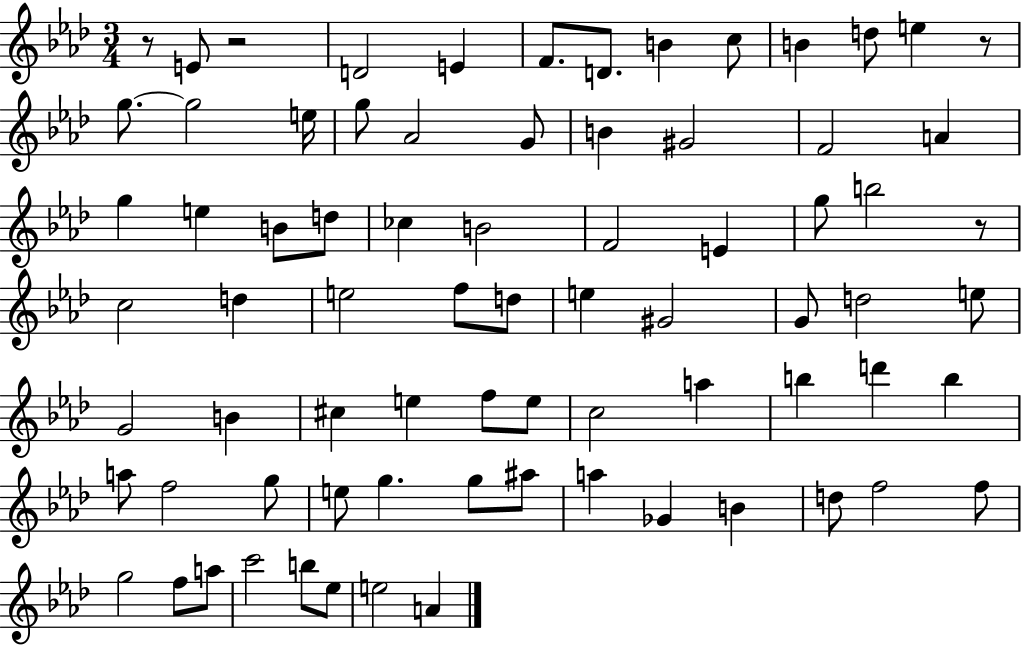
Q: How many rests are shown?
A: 4